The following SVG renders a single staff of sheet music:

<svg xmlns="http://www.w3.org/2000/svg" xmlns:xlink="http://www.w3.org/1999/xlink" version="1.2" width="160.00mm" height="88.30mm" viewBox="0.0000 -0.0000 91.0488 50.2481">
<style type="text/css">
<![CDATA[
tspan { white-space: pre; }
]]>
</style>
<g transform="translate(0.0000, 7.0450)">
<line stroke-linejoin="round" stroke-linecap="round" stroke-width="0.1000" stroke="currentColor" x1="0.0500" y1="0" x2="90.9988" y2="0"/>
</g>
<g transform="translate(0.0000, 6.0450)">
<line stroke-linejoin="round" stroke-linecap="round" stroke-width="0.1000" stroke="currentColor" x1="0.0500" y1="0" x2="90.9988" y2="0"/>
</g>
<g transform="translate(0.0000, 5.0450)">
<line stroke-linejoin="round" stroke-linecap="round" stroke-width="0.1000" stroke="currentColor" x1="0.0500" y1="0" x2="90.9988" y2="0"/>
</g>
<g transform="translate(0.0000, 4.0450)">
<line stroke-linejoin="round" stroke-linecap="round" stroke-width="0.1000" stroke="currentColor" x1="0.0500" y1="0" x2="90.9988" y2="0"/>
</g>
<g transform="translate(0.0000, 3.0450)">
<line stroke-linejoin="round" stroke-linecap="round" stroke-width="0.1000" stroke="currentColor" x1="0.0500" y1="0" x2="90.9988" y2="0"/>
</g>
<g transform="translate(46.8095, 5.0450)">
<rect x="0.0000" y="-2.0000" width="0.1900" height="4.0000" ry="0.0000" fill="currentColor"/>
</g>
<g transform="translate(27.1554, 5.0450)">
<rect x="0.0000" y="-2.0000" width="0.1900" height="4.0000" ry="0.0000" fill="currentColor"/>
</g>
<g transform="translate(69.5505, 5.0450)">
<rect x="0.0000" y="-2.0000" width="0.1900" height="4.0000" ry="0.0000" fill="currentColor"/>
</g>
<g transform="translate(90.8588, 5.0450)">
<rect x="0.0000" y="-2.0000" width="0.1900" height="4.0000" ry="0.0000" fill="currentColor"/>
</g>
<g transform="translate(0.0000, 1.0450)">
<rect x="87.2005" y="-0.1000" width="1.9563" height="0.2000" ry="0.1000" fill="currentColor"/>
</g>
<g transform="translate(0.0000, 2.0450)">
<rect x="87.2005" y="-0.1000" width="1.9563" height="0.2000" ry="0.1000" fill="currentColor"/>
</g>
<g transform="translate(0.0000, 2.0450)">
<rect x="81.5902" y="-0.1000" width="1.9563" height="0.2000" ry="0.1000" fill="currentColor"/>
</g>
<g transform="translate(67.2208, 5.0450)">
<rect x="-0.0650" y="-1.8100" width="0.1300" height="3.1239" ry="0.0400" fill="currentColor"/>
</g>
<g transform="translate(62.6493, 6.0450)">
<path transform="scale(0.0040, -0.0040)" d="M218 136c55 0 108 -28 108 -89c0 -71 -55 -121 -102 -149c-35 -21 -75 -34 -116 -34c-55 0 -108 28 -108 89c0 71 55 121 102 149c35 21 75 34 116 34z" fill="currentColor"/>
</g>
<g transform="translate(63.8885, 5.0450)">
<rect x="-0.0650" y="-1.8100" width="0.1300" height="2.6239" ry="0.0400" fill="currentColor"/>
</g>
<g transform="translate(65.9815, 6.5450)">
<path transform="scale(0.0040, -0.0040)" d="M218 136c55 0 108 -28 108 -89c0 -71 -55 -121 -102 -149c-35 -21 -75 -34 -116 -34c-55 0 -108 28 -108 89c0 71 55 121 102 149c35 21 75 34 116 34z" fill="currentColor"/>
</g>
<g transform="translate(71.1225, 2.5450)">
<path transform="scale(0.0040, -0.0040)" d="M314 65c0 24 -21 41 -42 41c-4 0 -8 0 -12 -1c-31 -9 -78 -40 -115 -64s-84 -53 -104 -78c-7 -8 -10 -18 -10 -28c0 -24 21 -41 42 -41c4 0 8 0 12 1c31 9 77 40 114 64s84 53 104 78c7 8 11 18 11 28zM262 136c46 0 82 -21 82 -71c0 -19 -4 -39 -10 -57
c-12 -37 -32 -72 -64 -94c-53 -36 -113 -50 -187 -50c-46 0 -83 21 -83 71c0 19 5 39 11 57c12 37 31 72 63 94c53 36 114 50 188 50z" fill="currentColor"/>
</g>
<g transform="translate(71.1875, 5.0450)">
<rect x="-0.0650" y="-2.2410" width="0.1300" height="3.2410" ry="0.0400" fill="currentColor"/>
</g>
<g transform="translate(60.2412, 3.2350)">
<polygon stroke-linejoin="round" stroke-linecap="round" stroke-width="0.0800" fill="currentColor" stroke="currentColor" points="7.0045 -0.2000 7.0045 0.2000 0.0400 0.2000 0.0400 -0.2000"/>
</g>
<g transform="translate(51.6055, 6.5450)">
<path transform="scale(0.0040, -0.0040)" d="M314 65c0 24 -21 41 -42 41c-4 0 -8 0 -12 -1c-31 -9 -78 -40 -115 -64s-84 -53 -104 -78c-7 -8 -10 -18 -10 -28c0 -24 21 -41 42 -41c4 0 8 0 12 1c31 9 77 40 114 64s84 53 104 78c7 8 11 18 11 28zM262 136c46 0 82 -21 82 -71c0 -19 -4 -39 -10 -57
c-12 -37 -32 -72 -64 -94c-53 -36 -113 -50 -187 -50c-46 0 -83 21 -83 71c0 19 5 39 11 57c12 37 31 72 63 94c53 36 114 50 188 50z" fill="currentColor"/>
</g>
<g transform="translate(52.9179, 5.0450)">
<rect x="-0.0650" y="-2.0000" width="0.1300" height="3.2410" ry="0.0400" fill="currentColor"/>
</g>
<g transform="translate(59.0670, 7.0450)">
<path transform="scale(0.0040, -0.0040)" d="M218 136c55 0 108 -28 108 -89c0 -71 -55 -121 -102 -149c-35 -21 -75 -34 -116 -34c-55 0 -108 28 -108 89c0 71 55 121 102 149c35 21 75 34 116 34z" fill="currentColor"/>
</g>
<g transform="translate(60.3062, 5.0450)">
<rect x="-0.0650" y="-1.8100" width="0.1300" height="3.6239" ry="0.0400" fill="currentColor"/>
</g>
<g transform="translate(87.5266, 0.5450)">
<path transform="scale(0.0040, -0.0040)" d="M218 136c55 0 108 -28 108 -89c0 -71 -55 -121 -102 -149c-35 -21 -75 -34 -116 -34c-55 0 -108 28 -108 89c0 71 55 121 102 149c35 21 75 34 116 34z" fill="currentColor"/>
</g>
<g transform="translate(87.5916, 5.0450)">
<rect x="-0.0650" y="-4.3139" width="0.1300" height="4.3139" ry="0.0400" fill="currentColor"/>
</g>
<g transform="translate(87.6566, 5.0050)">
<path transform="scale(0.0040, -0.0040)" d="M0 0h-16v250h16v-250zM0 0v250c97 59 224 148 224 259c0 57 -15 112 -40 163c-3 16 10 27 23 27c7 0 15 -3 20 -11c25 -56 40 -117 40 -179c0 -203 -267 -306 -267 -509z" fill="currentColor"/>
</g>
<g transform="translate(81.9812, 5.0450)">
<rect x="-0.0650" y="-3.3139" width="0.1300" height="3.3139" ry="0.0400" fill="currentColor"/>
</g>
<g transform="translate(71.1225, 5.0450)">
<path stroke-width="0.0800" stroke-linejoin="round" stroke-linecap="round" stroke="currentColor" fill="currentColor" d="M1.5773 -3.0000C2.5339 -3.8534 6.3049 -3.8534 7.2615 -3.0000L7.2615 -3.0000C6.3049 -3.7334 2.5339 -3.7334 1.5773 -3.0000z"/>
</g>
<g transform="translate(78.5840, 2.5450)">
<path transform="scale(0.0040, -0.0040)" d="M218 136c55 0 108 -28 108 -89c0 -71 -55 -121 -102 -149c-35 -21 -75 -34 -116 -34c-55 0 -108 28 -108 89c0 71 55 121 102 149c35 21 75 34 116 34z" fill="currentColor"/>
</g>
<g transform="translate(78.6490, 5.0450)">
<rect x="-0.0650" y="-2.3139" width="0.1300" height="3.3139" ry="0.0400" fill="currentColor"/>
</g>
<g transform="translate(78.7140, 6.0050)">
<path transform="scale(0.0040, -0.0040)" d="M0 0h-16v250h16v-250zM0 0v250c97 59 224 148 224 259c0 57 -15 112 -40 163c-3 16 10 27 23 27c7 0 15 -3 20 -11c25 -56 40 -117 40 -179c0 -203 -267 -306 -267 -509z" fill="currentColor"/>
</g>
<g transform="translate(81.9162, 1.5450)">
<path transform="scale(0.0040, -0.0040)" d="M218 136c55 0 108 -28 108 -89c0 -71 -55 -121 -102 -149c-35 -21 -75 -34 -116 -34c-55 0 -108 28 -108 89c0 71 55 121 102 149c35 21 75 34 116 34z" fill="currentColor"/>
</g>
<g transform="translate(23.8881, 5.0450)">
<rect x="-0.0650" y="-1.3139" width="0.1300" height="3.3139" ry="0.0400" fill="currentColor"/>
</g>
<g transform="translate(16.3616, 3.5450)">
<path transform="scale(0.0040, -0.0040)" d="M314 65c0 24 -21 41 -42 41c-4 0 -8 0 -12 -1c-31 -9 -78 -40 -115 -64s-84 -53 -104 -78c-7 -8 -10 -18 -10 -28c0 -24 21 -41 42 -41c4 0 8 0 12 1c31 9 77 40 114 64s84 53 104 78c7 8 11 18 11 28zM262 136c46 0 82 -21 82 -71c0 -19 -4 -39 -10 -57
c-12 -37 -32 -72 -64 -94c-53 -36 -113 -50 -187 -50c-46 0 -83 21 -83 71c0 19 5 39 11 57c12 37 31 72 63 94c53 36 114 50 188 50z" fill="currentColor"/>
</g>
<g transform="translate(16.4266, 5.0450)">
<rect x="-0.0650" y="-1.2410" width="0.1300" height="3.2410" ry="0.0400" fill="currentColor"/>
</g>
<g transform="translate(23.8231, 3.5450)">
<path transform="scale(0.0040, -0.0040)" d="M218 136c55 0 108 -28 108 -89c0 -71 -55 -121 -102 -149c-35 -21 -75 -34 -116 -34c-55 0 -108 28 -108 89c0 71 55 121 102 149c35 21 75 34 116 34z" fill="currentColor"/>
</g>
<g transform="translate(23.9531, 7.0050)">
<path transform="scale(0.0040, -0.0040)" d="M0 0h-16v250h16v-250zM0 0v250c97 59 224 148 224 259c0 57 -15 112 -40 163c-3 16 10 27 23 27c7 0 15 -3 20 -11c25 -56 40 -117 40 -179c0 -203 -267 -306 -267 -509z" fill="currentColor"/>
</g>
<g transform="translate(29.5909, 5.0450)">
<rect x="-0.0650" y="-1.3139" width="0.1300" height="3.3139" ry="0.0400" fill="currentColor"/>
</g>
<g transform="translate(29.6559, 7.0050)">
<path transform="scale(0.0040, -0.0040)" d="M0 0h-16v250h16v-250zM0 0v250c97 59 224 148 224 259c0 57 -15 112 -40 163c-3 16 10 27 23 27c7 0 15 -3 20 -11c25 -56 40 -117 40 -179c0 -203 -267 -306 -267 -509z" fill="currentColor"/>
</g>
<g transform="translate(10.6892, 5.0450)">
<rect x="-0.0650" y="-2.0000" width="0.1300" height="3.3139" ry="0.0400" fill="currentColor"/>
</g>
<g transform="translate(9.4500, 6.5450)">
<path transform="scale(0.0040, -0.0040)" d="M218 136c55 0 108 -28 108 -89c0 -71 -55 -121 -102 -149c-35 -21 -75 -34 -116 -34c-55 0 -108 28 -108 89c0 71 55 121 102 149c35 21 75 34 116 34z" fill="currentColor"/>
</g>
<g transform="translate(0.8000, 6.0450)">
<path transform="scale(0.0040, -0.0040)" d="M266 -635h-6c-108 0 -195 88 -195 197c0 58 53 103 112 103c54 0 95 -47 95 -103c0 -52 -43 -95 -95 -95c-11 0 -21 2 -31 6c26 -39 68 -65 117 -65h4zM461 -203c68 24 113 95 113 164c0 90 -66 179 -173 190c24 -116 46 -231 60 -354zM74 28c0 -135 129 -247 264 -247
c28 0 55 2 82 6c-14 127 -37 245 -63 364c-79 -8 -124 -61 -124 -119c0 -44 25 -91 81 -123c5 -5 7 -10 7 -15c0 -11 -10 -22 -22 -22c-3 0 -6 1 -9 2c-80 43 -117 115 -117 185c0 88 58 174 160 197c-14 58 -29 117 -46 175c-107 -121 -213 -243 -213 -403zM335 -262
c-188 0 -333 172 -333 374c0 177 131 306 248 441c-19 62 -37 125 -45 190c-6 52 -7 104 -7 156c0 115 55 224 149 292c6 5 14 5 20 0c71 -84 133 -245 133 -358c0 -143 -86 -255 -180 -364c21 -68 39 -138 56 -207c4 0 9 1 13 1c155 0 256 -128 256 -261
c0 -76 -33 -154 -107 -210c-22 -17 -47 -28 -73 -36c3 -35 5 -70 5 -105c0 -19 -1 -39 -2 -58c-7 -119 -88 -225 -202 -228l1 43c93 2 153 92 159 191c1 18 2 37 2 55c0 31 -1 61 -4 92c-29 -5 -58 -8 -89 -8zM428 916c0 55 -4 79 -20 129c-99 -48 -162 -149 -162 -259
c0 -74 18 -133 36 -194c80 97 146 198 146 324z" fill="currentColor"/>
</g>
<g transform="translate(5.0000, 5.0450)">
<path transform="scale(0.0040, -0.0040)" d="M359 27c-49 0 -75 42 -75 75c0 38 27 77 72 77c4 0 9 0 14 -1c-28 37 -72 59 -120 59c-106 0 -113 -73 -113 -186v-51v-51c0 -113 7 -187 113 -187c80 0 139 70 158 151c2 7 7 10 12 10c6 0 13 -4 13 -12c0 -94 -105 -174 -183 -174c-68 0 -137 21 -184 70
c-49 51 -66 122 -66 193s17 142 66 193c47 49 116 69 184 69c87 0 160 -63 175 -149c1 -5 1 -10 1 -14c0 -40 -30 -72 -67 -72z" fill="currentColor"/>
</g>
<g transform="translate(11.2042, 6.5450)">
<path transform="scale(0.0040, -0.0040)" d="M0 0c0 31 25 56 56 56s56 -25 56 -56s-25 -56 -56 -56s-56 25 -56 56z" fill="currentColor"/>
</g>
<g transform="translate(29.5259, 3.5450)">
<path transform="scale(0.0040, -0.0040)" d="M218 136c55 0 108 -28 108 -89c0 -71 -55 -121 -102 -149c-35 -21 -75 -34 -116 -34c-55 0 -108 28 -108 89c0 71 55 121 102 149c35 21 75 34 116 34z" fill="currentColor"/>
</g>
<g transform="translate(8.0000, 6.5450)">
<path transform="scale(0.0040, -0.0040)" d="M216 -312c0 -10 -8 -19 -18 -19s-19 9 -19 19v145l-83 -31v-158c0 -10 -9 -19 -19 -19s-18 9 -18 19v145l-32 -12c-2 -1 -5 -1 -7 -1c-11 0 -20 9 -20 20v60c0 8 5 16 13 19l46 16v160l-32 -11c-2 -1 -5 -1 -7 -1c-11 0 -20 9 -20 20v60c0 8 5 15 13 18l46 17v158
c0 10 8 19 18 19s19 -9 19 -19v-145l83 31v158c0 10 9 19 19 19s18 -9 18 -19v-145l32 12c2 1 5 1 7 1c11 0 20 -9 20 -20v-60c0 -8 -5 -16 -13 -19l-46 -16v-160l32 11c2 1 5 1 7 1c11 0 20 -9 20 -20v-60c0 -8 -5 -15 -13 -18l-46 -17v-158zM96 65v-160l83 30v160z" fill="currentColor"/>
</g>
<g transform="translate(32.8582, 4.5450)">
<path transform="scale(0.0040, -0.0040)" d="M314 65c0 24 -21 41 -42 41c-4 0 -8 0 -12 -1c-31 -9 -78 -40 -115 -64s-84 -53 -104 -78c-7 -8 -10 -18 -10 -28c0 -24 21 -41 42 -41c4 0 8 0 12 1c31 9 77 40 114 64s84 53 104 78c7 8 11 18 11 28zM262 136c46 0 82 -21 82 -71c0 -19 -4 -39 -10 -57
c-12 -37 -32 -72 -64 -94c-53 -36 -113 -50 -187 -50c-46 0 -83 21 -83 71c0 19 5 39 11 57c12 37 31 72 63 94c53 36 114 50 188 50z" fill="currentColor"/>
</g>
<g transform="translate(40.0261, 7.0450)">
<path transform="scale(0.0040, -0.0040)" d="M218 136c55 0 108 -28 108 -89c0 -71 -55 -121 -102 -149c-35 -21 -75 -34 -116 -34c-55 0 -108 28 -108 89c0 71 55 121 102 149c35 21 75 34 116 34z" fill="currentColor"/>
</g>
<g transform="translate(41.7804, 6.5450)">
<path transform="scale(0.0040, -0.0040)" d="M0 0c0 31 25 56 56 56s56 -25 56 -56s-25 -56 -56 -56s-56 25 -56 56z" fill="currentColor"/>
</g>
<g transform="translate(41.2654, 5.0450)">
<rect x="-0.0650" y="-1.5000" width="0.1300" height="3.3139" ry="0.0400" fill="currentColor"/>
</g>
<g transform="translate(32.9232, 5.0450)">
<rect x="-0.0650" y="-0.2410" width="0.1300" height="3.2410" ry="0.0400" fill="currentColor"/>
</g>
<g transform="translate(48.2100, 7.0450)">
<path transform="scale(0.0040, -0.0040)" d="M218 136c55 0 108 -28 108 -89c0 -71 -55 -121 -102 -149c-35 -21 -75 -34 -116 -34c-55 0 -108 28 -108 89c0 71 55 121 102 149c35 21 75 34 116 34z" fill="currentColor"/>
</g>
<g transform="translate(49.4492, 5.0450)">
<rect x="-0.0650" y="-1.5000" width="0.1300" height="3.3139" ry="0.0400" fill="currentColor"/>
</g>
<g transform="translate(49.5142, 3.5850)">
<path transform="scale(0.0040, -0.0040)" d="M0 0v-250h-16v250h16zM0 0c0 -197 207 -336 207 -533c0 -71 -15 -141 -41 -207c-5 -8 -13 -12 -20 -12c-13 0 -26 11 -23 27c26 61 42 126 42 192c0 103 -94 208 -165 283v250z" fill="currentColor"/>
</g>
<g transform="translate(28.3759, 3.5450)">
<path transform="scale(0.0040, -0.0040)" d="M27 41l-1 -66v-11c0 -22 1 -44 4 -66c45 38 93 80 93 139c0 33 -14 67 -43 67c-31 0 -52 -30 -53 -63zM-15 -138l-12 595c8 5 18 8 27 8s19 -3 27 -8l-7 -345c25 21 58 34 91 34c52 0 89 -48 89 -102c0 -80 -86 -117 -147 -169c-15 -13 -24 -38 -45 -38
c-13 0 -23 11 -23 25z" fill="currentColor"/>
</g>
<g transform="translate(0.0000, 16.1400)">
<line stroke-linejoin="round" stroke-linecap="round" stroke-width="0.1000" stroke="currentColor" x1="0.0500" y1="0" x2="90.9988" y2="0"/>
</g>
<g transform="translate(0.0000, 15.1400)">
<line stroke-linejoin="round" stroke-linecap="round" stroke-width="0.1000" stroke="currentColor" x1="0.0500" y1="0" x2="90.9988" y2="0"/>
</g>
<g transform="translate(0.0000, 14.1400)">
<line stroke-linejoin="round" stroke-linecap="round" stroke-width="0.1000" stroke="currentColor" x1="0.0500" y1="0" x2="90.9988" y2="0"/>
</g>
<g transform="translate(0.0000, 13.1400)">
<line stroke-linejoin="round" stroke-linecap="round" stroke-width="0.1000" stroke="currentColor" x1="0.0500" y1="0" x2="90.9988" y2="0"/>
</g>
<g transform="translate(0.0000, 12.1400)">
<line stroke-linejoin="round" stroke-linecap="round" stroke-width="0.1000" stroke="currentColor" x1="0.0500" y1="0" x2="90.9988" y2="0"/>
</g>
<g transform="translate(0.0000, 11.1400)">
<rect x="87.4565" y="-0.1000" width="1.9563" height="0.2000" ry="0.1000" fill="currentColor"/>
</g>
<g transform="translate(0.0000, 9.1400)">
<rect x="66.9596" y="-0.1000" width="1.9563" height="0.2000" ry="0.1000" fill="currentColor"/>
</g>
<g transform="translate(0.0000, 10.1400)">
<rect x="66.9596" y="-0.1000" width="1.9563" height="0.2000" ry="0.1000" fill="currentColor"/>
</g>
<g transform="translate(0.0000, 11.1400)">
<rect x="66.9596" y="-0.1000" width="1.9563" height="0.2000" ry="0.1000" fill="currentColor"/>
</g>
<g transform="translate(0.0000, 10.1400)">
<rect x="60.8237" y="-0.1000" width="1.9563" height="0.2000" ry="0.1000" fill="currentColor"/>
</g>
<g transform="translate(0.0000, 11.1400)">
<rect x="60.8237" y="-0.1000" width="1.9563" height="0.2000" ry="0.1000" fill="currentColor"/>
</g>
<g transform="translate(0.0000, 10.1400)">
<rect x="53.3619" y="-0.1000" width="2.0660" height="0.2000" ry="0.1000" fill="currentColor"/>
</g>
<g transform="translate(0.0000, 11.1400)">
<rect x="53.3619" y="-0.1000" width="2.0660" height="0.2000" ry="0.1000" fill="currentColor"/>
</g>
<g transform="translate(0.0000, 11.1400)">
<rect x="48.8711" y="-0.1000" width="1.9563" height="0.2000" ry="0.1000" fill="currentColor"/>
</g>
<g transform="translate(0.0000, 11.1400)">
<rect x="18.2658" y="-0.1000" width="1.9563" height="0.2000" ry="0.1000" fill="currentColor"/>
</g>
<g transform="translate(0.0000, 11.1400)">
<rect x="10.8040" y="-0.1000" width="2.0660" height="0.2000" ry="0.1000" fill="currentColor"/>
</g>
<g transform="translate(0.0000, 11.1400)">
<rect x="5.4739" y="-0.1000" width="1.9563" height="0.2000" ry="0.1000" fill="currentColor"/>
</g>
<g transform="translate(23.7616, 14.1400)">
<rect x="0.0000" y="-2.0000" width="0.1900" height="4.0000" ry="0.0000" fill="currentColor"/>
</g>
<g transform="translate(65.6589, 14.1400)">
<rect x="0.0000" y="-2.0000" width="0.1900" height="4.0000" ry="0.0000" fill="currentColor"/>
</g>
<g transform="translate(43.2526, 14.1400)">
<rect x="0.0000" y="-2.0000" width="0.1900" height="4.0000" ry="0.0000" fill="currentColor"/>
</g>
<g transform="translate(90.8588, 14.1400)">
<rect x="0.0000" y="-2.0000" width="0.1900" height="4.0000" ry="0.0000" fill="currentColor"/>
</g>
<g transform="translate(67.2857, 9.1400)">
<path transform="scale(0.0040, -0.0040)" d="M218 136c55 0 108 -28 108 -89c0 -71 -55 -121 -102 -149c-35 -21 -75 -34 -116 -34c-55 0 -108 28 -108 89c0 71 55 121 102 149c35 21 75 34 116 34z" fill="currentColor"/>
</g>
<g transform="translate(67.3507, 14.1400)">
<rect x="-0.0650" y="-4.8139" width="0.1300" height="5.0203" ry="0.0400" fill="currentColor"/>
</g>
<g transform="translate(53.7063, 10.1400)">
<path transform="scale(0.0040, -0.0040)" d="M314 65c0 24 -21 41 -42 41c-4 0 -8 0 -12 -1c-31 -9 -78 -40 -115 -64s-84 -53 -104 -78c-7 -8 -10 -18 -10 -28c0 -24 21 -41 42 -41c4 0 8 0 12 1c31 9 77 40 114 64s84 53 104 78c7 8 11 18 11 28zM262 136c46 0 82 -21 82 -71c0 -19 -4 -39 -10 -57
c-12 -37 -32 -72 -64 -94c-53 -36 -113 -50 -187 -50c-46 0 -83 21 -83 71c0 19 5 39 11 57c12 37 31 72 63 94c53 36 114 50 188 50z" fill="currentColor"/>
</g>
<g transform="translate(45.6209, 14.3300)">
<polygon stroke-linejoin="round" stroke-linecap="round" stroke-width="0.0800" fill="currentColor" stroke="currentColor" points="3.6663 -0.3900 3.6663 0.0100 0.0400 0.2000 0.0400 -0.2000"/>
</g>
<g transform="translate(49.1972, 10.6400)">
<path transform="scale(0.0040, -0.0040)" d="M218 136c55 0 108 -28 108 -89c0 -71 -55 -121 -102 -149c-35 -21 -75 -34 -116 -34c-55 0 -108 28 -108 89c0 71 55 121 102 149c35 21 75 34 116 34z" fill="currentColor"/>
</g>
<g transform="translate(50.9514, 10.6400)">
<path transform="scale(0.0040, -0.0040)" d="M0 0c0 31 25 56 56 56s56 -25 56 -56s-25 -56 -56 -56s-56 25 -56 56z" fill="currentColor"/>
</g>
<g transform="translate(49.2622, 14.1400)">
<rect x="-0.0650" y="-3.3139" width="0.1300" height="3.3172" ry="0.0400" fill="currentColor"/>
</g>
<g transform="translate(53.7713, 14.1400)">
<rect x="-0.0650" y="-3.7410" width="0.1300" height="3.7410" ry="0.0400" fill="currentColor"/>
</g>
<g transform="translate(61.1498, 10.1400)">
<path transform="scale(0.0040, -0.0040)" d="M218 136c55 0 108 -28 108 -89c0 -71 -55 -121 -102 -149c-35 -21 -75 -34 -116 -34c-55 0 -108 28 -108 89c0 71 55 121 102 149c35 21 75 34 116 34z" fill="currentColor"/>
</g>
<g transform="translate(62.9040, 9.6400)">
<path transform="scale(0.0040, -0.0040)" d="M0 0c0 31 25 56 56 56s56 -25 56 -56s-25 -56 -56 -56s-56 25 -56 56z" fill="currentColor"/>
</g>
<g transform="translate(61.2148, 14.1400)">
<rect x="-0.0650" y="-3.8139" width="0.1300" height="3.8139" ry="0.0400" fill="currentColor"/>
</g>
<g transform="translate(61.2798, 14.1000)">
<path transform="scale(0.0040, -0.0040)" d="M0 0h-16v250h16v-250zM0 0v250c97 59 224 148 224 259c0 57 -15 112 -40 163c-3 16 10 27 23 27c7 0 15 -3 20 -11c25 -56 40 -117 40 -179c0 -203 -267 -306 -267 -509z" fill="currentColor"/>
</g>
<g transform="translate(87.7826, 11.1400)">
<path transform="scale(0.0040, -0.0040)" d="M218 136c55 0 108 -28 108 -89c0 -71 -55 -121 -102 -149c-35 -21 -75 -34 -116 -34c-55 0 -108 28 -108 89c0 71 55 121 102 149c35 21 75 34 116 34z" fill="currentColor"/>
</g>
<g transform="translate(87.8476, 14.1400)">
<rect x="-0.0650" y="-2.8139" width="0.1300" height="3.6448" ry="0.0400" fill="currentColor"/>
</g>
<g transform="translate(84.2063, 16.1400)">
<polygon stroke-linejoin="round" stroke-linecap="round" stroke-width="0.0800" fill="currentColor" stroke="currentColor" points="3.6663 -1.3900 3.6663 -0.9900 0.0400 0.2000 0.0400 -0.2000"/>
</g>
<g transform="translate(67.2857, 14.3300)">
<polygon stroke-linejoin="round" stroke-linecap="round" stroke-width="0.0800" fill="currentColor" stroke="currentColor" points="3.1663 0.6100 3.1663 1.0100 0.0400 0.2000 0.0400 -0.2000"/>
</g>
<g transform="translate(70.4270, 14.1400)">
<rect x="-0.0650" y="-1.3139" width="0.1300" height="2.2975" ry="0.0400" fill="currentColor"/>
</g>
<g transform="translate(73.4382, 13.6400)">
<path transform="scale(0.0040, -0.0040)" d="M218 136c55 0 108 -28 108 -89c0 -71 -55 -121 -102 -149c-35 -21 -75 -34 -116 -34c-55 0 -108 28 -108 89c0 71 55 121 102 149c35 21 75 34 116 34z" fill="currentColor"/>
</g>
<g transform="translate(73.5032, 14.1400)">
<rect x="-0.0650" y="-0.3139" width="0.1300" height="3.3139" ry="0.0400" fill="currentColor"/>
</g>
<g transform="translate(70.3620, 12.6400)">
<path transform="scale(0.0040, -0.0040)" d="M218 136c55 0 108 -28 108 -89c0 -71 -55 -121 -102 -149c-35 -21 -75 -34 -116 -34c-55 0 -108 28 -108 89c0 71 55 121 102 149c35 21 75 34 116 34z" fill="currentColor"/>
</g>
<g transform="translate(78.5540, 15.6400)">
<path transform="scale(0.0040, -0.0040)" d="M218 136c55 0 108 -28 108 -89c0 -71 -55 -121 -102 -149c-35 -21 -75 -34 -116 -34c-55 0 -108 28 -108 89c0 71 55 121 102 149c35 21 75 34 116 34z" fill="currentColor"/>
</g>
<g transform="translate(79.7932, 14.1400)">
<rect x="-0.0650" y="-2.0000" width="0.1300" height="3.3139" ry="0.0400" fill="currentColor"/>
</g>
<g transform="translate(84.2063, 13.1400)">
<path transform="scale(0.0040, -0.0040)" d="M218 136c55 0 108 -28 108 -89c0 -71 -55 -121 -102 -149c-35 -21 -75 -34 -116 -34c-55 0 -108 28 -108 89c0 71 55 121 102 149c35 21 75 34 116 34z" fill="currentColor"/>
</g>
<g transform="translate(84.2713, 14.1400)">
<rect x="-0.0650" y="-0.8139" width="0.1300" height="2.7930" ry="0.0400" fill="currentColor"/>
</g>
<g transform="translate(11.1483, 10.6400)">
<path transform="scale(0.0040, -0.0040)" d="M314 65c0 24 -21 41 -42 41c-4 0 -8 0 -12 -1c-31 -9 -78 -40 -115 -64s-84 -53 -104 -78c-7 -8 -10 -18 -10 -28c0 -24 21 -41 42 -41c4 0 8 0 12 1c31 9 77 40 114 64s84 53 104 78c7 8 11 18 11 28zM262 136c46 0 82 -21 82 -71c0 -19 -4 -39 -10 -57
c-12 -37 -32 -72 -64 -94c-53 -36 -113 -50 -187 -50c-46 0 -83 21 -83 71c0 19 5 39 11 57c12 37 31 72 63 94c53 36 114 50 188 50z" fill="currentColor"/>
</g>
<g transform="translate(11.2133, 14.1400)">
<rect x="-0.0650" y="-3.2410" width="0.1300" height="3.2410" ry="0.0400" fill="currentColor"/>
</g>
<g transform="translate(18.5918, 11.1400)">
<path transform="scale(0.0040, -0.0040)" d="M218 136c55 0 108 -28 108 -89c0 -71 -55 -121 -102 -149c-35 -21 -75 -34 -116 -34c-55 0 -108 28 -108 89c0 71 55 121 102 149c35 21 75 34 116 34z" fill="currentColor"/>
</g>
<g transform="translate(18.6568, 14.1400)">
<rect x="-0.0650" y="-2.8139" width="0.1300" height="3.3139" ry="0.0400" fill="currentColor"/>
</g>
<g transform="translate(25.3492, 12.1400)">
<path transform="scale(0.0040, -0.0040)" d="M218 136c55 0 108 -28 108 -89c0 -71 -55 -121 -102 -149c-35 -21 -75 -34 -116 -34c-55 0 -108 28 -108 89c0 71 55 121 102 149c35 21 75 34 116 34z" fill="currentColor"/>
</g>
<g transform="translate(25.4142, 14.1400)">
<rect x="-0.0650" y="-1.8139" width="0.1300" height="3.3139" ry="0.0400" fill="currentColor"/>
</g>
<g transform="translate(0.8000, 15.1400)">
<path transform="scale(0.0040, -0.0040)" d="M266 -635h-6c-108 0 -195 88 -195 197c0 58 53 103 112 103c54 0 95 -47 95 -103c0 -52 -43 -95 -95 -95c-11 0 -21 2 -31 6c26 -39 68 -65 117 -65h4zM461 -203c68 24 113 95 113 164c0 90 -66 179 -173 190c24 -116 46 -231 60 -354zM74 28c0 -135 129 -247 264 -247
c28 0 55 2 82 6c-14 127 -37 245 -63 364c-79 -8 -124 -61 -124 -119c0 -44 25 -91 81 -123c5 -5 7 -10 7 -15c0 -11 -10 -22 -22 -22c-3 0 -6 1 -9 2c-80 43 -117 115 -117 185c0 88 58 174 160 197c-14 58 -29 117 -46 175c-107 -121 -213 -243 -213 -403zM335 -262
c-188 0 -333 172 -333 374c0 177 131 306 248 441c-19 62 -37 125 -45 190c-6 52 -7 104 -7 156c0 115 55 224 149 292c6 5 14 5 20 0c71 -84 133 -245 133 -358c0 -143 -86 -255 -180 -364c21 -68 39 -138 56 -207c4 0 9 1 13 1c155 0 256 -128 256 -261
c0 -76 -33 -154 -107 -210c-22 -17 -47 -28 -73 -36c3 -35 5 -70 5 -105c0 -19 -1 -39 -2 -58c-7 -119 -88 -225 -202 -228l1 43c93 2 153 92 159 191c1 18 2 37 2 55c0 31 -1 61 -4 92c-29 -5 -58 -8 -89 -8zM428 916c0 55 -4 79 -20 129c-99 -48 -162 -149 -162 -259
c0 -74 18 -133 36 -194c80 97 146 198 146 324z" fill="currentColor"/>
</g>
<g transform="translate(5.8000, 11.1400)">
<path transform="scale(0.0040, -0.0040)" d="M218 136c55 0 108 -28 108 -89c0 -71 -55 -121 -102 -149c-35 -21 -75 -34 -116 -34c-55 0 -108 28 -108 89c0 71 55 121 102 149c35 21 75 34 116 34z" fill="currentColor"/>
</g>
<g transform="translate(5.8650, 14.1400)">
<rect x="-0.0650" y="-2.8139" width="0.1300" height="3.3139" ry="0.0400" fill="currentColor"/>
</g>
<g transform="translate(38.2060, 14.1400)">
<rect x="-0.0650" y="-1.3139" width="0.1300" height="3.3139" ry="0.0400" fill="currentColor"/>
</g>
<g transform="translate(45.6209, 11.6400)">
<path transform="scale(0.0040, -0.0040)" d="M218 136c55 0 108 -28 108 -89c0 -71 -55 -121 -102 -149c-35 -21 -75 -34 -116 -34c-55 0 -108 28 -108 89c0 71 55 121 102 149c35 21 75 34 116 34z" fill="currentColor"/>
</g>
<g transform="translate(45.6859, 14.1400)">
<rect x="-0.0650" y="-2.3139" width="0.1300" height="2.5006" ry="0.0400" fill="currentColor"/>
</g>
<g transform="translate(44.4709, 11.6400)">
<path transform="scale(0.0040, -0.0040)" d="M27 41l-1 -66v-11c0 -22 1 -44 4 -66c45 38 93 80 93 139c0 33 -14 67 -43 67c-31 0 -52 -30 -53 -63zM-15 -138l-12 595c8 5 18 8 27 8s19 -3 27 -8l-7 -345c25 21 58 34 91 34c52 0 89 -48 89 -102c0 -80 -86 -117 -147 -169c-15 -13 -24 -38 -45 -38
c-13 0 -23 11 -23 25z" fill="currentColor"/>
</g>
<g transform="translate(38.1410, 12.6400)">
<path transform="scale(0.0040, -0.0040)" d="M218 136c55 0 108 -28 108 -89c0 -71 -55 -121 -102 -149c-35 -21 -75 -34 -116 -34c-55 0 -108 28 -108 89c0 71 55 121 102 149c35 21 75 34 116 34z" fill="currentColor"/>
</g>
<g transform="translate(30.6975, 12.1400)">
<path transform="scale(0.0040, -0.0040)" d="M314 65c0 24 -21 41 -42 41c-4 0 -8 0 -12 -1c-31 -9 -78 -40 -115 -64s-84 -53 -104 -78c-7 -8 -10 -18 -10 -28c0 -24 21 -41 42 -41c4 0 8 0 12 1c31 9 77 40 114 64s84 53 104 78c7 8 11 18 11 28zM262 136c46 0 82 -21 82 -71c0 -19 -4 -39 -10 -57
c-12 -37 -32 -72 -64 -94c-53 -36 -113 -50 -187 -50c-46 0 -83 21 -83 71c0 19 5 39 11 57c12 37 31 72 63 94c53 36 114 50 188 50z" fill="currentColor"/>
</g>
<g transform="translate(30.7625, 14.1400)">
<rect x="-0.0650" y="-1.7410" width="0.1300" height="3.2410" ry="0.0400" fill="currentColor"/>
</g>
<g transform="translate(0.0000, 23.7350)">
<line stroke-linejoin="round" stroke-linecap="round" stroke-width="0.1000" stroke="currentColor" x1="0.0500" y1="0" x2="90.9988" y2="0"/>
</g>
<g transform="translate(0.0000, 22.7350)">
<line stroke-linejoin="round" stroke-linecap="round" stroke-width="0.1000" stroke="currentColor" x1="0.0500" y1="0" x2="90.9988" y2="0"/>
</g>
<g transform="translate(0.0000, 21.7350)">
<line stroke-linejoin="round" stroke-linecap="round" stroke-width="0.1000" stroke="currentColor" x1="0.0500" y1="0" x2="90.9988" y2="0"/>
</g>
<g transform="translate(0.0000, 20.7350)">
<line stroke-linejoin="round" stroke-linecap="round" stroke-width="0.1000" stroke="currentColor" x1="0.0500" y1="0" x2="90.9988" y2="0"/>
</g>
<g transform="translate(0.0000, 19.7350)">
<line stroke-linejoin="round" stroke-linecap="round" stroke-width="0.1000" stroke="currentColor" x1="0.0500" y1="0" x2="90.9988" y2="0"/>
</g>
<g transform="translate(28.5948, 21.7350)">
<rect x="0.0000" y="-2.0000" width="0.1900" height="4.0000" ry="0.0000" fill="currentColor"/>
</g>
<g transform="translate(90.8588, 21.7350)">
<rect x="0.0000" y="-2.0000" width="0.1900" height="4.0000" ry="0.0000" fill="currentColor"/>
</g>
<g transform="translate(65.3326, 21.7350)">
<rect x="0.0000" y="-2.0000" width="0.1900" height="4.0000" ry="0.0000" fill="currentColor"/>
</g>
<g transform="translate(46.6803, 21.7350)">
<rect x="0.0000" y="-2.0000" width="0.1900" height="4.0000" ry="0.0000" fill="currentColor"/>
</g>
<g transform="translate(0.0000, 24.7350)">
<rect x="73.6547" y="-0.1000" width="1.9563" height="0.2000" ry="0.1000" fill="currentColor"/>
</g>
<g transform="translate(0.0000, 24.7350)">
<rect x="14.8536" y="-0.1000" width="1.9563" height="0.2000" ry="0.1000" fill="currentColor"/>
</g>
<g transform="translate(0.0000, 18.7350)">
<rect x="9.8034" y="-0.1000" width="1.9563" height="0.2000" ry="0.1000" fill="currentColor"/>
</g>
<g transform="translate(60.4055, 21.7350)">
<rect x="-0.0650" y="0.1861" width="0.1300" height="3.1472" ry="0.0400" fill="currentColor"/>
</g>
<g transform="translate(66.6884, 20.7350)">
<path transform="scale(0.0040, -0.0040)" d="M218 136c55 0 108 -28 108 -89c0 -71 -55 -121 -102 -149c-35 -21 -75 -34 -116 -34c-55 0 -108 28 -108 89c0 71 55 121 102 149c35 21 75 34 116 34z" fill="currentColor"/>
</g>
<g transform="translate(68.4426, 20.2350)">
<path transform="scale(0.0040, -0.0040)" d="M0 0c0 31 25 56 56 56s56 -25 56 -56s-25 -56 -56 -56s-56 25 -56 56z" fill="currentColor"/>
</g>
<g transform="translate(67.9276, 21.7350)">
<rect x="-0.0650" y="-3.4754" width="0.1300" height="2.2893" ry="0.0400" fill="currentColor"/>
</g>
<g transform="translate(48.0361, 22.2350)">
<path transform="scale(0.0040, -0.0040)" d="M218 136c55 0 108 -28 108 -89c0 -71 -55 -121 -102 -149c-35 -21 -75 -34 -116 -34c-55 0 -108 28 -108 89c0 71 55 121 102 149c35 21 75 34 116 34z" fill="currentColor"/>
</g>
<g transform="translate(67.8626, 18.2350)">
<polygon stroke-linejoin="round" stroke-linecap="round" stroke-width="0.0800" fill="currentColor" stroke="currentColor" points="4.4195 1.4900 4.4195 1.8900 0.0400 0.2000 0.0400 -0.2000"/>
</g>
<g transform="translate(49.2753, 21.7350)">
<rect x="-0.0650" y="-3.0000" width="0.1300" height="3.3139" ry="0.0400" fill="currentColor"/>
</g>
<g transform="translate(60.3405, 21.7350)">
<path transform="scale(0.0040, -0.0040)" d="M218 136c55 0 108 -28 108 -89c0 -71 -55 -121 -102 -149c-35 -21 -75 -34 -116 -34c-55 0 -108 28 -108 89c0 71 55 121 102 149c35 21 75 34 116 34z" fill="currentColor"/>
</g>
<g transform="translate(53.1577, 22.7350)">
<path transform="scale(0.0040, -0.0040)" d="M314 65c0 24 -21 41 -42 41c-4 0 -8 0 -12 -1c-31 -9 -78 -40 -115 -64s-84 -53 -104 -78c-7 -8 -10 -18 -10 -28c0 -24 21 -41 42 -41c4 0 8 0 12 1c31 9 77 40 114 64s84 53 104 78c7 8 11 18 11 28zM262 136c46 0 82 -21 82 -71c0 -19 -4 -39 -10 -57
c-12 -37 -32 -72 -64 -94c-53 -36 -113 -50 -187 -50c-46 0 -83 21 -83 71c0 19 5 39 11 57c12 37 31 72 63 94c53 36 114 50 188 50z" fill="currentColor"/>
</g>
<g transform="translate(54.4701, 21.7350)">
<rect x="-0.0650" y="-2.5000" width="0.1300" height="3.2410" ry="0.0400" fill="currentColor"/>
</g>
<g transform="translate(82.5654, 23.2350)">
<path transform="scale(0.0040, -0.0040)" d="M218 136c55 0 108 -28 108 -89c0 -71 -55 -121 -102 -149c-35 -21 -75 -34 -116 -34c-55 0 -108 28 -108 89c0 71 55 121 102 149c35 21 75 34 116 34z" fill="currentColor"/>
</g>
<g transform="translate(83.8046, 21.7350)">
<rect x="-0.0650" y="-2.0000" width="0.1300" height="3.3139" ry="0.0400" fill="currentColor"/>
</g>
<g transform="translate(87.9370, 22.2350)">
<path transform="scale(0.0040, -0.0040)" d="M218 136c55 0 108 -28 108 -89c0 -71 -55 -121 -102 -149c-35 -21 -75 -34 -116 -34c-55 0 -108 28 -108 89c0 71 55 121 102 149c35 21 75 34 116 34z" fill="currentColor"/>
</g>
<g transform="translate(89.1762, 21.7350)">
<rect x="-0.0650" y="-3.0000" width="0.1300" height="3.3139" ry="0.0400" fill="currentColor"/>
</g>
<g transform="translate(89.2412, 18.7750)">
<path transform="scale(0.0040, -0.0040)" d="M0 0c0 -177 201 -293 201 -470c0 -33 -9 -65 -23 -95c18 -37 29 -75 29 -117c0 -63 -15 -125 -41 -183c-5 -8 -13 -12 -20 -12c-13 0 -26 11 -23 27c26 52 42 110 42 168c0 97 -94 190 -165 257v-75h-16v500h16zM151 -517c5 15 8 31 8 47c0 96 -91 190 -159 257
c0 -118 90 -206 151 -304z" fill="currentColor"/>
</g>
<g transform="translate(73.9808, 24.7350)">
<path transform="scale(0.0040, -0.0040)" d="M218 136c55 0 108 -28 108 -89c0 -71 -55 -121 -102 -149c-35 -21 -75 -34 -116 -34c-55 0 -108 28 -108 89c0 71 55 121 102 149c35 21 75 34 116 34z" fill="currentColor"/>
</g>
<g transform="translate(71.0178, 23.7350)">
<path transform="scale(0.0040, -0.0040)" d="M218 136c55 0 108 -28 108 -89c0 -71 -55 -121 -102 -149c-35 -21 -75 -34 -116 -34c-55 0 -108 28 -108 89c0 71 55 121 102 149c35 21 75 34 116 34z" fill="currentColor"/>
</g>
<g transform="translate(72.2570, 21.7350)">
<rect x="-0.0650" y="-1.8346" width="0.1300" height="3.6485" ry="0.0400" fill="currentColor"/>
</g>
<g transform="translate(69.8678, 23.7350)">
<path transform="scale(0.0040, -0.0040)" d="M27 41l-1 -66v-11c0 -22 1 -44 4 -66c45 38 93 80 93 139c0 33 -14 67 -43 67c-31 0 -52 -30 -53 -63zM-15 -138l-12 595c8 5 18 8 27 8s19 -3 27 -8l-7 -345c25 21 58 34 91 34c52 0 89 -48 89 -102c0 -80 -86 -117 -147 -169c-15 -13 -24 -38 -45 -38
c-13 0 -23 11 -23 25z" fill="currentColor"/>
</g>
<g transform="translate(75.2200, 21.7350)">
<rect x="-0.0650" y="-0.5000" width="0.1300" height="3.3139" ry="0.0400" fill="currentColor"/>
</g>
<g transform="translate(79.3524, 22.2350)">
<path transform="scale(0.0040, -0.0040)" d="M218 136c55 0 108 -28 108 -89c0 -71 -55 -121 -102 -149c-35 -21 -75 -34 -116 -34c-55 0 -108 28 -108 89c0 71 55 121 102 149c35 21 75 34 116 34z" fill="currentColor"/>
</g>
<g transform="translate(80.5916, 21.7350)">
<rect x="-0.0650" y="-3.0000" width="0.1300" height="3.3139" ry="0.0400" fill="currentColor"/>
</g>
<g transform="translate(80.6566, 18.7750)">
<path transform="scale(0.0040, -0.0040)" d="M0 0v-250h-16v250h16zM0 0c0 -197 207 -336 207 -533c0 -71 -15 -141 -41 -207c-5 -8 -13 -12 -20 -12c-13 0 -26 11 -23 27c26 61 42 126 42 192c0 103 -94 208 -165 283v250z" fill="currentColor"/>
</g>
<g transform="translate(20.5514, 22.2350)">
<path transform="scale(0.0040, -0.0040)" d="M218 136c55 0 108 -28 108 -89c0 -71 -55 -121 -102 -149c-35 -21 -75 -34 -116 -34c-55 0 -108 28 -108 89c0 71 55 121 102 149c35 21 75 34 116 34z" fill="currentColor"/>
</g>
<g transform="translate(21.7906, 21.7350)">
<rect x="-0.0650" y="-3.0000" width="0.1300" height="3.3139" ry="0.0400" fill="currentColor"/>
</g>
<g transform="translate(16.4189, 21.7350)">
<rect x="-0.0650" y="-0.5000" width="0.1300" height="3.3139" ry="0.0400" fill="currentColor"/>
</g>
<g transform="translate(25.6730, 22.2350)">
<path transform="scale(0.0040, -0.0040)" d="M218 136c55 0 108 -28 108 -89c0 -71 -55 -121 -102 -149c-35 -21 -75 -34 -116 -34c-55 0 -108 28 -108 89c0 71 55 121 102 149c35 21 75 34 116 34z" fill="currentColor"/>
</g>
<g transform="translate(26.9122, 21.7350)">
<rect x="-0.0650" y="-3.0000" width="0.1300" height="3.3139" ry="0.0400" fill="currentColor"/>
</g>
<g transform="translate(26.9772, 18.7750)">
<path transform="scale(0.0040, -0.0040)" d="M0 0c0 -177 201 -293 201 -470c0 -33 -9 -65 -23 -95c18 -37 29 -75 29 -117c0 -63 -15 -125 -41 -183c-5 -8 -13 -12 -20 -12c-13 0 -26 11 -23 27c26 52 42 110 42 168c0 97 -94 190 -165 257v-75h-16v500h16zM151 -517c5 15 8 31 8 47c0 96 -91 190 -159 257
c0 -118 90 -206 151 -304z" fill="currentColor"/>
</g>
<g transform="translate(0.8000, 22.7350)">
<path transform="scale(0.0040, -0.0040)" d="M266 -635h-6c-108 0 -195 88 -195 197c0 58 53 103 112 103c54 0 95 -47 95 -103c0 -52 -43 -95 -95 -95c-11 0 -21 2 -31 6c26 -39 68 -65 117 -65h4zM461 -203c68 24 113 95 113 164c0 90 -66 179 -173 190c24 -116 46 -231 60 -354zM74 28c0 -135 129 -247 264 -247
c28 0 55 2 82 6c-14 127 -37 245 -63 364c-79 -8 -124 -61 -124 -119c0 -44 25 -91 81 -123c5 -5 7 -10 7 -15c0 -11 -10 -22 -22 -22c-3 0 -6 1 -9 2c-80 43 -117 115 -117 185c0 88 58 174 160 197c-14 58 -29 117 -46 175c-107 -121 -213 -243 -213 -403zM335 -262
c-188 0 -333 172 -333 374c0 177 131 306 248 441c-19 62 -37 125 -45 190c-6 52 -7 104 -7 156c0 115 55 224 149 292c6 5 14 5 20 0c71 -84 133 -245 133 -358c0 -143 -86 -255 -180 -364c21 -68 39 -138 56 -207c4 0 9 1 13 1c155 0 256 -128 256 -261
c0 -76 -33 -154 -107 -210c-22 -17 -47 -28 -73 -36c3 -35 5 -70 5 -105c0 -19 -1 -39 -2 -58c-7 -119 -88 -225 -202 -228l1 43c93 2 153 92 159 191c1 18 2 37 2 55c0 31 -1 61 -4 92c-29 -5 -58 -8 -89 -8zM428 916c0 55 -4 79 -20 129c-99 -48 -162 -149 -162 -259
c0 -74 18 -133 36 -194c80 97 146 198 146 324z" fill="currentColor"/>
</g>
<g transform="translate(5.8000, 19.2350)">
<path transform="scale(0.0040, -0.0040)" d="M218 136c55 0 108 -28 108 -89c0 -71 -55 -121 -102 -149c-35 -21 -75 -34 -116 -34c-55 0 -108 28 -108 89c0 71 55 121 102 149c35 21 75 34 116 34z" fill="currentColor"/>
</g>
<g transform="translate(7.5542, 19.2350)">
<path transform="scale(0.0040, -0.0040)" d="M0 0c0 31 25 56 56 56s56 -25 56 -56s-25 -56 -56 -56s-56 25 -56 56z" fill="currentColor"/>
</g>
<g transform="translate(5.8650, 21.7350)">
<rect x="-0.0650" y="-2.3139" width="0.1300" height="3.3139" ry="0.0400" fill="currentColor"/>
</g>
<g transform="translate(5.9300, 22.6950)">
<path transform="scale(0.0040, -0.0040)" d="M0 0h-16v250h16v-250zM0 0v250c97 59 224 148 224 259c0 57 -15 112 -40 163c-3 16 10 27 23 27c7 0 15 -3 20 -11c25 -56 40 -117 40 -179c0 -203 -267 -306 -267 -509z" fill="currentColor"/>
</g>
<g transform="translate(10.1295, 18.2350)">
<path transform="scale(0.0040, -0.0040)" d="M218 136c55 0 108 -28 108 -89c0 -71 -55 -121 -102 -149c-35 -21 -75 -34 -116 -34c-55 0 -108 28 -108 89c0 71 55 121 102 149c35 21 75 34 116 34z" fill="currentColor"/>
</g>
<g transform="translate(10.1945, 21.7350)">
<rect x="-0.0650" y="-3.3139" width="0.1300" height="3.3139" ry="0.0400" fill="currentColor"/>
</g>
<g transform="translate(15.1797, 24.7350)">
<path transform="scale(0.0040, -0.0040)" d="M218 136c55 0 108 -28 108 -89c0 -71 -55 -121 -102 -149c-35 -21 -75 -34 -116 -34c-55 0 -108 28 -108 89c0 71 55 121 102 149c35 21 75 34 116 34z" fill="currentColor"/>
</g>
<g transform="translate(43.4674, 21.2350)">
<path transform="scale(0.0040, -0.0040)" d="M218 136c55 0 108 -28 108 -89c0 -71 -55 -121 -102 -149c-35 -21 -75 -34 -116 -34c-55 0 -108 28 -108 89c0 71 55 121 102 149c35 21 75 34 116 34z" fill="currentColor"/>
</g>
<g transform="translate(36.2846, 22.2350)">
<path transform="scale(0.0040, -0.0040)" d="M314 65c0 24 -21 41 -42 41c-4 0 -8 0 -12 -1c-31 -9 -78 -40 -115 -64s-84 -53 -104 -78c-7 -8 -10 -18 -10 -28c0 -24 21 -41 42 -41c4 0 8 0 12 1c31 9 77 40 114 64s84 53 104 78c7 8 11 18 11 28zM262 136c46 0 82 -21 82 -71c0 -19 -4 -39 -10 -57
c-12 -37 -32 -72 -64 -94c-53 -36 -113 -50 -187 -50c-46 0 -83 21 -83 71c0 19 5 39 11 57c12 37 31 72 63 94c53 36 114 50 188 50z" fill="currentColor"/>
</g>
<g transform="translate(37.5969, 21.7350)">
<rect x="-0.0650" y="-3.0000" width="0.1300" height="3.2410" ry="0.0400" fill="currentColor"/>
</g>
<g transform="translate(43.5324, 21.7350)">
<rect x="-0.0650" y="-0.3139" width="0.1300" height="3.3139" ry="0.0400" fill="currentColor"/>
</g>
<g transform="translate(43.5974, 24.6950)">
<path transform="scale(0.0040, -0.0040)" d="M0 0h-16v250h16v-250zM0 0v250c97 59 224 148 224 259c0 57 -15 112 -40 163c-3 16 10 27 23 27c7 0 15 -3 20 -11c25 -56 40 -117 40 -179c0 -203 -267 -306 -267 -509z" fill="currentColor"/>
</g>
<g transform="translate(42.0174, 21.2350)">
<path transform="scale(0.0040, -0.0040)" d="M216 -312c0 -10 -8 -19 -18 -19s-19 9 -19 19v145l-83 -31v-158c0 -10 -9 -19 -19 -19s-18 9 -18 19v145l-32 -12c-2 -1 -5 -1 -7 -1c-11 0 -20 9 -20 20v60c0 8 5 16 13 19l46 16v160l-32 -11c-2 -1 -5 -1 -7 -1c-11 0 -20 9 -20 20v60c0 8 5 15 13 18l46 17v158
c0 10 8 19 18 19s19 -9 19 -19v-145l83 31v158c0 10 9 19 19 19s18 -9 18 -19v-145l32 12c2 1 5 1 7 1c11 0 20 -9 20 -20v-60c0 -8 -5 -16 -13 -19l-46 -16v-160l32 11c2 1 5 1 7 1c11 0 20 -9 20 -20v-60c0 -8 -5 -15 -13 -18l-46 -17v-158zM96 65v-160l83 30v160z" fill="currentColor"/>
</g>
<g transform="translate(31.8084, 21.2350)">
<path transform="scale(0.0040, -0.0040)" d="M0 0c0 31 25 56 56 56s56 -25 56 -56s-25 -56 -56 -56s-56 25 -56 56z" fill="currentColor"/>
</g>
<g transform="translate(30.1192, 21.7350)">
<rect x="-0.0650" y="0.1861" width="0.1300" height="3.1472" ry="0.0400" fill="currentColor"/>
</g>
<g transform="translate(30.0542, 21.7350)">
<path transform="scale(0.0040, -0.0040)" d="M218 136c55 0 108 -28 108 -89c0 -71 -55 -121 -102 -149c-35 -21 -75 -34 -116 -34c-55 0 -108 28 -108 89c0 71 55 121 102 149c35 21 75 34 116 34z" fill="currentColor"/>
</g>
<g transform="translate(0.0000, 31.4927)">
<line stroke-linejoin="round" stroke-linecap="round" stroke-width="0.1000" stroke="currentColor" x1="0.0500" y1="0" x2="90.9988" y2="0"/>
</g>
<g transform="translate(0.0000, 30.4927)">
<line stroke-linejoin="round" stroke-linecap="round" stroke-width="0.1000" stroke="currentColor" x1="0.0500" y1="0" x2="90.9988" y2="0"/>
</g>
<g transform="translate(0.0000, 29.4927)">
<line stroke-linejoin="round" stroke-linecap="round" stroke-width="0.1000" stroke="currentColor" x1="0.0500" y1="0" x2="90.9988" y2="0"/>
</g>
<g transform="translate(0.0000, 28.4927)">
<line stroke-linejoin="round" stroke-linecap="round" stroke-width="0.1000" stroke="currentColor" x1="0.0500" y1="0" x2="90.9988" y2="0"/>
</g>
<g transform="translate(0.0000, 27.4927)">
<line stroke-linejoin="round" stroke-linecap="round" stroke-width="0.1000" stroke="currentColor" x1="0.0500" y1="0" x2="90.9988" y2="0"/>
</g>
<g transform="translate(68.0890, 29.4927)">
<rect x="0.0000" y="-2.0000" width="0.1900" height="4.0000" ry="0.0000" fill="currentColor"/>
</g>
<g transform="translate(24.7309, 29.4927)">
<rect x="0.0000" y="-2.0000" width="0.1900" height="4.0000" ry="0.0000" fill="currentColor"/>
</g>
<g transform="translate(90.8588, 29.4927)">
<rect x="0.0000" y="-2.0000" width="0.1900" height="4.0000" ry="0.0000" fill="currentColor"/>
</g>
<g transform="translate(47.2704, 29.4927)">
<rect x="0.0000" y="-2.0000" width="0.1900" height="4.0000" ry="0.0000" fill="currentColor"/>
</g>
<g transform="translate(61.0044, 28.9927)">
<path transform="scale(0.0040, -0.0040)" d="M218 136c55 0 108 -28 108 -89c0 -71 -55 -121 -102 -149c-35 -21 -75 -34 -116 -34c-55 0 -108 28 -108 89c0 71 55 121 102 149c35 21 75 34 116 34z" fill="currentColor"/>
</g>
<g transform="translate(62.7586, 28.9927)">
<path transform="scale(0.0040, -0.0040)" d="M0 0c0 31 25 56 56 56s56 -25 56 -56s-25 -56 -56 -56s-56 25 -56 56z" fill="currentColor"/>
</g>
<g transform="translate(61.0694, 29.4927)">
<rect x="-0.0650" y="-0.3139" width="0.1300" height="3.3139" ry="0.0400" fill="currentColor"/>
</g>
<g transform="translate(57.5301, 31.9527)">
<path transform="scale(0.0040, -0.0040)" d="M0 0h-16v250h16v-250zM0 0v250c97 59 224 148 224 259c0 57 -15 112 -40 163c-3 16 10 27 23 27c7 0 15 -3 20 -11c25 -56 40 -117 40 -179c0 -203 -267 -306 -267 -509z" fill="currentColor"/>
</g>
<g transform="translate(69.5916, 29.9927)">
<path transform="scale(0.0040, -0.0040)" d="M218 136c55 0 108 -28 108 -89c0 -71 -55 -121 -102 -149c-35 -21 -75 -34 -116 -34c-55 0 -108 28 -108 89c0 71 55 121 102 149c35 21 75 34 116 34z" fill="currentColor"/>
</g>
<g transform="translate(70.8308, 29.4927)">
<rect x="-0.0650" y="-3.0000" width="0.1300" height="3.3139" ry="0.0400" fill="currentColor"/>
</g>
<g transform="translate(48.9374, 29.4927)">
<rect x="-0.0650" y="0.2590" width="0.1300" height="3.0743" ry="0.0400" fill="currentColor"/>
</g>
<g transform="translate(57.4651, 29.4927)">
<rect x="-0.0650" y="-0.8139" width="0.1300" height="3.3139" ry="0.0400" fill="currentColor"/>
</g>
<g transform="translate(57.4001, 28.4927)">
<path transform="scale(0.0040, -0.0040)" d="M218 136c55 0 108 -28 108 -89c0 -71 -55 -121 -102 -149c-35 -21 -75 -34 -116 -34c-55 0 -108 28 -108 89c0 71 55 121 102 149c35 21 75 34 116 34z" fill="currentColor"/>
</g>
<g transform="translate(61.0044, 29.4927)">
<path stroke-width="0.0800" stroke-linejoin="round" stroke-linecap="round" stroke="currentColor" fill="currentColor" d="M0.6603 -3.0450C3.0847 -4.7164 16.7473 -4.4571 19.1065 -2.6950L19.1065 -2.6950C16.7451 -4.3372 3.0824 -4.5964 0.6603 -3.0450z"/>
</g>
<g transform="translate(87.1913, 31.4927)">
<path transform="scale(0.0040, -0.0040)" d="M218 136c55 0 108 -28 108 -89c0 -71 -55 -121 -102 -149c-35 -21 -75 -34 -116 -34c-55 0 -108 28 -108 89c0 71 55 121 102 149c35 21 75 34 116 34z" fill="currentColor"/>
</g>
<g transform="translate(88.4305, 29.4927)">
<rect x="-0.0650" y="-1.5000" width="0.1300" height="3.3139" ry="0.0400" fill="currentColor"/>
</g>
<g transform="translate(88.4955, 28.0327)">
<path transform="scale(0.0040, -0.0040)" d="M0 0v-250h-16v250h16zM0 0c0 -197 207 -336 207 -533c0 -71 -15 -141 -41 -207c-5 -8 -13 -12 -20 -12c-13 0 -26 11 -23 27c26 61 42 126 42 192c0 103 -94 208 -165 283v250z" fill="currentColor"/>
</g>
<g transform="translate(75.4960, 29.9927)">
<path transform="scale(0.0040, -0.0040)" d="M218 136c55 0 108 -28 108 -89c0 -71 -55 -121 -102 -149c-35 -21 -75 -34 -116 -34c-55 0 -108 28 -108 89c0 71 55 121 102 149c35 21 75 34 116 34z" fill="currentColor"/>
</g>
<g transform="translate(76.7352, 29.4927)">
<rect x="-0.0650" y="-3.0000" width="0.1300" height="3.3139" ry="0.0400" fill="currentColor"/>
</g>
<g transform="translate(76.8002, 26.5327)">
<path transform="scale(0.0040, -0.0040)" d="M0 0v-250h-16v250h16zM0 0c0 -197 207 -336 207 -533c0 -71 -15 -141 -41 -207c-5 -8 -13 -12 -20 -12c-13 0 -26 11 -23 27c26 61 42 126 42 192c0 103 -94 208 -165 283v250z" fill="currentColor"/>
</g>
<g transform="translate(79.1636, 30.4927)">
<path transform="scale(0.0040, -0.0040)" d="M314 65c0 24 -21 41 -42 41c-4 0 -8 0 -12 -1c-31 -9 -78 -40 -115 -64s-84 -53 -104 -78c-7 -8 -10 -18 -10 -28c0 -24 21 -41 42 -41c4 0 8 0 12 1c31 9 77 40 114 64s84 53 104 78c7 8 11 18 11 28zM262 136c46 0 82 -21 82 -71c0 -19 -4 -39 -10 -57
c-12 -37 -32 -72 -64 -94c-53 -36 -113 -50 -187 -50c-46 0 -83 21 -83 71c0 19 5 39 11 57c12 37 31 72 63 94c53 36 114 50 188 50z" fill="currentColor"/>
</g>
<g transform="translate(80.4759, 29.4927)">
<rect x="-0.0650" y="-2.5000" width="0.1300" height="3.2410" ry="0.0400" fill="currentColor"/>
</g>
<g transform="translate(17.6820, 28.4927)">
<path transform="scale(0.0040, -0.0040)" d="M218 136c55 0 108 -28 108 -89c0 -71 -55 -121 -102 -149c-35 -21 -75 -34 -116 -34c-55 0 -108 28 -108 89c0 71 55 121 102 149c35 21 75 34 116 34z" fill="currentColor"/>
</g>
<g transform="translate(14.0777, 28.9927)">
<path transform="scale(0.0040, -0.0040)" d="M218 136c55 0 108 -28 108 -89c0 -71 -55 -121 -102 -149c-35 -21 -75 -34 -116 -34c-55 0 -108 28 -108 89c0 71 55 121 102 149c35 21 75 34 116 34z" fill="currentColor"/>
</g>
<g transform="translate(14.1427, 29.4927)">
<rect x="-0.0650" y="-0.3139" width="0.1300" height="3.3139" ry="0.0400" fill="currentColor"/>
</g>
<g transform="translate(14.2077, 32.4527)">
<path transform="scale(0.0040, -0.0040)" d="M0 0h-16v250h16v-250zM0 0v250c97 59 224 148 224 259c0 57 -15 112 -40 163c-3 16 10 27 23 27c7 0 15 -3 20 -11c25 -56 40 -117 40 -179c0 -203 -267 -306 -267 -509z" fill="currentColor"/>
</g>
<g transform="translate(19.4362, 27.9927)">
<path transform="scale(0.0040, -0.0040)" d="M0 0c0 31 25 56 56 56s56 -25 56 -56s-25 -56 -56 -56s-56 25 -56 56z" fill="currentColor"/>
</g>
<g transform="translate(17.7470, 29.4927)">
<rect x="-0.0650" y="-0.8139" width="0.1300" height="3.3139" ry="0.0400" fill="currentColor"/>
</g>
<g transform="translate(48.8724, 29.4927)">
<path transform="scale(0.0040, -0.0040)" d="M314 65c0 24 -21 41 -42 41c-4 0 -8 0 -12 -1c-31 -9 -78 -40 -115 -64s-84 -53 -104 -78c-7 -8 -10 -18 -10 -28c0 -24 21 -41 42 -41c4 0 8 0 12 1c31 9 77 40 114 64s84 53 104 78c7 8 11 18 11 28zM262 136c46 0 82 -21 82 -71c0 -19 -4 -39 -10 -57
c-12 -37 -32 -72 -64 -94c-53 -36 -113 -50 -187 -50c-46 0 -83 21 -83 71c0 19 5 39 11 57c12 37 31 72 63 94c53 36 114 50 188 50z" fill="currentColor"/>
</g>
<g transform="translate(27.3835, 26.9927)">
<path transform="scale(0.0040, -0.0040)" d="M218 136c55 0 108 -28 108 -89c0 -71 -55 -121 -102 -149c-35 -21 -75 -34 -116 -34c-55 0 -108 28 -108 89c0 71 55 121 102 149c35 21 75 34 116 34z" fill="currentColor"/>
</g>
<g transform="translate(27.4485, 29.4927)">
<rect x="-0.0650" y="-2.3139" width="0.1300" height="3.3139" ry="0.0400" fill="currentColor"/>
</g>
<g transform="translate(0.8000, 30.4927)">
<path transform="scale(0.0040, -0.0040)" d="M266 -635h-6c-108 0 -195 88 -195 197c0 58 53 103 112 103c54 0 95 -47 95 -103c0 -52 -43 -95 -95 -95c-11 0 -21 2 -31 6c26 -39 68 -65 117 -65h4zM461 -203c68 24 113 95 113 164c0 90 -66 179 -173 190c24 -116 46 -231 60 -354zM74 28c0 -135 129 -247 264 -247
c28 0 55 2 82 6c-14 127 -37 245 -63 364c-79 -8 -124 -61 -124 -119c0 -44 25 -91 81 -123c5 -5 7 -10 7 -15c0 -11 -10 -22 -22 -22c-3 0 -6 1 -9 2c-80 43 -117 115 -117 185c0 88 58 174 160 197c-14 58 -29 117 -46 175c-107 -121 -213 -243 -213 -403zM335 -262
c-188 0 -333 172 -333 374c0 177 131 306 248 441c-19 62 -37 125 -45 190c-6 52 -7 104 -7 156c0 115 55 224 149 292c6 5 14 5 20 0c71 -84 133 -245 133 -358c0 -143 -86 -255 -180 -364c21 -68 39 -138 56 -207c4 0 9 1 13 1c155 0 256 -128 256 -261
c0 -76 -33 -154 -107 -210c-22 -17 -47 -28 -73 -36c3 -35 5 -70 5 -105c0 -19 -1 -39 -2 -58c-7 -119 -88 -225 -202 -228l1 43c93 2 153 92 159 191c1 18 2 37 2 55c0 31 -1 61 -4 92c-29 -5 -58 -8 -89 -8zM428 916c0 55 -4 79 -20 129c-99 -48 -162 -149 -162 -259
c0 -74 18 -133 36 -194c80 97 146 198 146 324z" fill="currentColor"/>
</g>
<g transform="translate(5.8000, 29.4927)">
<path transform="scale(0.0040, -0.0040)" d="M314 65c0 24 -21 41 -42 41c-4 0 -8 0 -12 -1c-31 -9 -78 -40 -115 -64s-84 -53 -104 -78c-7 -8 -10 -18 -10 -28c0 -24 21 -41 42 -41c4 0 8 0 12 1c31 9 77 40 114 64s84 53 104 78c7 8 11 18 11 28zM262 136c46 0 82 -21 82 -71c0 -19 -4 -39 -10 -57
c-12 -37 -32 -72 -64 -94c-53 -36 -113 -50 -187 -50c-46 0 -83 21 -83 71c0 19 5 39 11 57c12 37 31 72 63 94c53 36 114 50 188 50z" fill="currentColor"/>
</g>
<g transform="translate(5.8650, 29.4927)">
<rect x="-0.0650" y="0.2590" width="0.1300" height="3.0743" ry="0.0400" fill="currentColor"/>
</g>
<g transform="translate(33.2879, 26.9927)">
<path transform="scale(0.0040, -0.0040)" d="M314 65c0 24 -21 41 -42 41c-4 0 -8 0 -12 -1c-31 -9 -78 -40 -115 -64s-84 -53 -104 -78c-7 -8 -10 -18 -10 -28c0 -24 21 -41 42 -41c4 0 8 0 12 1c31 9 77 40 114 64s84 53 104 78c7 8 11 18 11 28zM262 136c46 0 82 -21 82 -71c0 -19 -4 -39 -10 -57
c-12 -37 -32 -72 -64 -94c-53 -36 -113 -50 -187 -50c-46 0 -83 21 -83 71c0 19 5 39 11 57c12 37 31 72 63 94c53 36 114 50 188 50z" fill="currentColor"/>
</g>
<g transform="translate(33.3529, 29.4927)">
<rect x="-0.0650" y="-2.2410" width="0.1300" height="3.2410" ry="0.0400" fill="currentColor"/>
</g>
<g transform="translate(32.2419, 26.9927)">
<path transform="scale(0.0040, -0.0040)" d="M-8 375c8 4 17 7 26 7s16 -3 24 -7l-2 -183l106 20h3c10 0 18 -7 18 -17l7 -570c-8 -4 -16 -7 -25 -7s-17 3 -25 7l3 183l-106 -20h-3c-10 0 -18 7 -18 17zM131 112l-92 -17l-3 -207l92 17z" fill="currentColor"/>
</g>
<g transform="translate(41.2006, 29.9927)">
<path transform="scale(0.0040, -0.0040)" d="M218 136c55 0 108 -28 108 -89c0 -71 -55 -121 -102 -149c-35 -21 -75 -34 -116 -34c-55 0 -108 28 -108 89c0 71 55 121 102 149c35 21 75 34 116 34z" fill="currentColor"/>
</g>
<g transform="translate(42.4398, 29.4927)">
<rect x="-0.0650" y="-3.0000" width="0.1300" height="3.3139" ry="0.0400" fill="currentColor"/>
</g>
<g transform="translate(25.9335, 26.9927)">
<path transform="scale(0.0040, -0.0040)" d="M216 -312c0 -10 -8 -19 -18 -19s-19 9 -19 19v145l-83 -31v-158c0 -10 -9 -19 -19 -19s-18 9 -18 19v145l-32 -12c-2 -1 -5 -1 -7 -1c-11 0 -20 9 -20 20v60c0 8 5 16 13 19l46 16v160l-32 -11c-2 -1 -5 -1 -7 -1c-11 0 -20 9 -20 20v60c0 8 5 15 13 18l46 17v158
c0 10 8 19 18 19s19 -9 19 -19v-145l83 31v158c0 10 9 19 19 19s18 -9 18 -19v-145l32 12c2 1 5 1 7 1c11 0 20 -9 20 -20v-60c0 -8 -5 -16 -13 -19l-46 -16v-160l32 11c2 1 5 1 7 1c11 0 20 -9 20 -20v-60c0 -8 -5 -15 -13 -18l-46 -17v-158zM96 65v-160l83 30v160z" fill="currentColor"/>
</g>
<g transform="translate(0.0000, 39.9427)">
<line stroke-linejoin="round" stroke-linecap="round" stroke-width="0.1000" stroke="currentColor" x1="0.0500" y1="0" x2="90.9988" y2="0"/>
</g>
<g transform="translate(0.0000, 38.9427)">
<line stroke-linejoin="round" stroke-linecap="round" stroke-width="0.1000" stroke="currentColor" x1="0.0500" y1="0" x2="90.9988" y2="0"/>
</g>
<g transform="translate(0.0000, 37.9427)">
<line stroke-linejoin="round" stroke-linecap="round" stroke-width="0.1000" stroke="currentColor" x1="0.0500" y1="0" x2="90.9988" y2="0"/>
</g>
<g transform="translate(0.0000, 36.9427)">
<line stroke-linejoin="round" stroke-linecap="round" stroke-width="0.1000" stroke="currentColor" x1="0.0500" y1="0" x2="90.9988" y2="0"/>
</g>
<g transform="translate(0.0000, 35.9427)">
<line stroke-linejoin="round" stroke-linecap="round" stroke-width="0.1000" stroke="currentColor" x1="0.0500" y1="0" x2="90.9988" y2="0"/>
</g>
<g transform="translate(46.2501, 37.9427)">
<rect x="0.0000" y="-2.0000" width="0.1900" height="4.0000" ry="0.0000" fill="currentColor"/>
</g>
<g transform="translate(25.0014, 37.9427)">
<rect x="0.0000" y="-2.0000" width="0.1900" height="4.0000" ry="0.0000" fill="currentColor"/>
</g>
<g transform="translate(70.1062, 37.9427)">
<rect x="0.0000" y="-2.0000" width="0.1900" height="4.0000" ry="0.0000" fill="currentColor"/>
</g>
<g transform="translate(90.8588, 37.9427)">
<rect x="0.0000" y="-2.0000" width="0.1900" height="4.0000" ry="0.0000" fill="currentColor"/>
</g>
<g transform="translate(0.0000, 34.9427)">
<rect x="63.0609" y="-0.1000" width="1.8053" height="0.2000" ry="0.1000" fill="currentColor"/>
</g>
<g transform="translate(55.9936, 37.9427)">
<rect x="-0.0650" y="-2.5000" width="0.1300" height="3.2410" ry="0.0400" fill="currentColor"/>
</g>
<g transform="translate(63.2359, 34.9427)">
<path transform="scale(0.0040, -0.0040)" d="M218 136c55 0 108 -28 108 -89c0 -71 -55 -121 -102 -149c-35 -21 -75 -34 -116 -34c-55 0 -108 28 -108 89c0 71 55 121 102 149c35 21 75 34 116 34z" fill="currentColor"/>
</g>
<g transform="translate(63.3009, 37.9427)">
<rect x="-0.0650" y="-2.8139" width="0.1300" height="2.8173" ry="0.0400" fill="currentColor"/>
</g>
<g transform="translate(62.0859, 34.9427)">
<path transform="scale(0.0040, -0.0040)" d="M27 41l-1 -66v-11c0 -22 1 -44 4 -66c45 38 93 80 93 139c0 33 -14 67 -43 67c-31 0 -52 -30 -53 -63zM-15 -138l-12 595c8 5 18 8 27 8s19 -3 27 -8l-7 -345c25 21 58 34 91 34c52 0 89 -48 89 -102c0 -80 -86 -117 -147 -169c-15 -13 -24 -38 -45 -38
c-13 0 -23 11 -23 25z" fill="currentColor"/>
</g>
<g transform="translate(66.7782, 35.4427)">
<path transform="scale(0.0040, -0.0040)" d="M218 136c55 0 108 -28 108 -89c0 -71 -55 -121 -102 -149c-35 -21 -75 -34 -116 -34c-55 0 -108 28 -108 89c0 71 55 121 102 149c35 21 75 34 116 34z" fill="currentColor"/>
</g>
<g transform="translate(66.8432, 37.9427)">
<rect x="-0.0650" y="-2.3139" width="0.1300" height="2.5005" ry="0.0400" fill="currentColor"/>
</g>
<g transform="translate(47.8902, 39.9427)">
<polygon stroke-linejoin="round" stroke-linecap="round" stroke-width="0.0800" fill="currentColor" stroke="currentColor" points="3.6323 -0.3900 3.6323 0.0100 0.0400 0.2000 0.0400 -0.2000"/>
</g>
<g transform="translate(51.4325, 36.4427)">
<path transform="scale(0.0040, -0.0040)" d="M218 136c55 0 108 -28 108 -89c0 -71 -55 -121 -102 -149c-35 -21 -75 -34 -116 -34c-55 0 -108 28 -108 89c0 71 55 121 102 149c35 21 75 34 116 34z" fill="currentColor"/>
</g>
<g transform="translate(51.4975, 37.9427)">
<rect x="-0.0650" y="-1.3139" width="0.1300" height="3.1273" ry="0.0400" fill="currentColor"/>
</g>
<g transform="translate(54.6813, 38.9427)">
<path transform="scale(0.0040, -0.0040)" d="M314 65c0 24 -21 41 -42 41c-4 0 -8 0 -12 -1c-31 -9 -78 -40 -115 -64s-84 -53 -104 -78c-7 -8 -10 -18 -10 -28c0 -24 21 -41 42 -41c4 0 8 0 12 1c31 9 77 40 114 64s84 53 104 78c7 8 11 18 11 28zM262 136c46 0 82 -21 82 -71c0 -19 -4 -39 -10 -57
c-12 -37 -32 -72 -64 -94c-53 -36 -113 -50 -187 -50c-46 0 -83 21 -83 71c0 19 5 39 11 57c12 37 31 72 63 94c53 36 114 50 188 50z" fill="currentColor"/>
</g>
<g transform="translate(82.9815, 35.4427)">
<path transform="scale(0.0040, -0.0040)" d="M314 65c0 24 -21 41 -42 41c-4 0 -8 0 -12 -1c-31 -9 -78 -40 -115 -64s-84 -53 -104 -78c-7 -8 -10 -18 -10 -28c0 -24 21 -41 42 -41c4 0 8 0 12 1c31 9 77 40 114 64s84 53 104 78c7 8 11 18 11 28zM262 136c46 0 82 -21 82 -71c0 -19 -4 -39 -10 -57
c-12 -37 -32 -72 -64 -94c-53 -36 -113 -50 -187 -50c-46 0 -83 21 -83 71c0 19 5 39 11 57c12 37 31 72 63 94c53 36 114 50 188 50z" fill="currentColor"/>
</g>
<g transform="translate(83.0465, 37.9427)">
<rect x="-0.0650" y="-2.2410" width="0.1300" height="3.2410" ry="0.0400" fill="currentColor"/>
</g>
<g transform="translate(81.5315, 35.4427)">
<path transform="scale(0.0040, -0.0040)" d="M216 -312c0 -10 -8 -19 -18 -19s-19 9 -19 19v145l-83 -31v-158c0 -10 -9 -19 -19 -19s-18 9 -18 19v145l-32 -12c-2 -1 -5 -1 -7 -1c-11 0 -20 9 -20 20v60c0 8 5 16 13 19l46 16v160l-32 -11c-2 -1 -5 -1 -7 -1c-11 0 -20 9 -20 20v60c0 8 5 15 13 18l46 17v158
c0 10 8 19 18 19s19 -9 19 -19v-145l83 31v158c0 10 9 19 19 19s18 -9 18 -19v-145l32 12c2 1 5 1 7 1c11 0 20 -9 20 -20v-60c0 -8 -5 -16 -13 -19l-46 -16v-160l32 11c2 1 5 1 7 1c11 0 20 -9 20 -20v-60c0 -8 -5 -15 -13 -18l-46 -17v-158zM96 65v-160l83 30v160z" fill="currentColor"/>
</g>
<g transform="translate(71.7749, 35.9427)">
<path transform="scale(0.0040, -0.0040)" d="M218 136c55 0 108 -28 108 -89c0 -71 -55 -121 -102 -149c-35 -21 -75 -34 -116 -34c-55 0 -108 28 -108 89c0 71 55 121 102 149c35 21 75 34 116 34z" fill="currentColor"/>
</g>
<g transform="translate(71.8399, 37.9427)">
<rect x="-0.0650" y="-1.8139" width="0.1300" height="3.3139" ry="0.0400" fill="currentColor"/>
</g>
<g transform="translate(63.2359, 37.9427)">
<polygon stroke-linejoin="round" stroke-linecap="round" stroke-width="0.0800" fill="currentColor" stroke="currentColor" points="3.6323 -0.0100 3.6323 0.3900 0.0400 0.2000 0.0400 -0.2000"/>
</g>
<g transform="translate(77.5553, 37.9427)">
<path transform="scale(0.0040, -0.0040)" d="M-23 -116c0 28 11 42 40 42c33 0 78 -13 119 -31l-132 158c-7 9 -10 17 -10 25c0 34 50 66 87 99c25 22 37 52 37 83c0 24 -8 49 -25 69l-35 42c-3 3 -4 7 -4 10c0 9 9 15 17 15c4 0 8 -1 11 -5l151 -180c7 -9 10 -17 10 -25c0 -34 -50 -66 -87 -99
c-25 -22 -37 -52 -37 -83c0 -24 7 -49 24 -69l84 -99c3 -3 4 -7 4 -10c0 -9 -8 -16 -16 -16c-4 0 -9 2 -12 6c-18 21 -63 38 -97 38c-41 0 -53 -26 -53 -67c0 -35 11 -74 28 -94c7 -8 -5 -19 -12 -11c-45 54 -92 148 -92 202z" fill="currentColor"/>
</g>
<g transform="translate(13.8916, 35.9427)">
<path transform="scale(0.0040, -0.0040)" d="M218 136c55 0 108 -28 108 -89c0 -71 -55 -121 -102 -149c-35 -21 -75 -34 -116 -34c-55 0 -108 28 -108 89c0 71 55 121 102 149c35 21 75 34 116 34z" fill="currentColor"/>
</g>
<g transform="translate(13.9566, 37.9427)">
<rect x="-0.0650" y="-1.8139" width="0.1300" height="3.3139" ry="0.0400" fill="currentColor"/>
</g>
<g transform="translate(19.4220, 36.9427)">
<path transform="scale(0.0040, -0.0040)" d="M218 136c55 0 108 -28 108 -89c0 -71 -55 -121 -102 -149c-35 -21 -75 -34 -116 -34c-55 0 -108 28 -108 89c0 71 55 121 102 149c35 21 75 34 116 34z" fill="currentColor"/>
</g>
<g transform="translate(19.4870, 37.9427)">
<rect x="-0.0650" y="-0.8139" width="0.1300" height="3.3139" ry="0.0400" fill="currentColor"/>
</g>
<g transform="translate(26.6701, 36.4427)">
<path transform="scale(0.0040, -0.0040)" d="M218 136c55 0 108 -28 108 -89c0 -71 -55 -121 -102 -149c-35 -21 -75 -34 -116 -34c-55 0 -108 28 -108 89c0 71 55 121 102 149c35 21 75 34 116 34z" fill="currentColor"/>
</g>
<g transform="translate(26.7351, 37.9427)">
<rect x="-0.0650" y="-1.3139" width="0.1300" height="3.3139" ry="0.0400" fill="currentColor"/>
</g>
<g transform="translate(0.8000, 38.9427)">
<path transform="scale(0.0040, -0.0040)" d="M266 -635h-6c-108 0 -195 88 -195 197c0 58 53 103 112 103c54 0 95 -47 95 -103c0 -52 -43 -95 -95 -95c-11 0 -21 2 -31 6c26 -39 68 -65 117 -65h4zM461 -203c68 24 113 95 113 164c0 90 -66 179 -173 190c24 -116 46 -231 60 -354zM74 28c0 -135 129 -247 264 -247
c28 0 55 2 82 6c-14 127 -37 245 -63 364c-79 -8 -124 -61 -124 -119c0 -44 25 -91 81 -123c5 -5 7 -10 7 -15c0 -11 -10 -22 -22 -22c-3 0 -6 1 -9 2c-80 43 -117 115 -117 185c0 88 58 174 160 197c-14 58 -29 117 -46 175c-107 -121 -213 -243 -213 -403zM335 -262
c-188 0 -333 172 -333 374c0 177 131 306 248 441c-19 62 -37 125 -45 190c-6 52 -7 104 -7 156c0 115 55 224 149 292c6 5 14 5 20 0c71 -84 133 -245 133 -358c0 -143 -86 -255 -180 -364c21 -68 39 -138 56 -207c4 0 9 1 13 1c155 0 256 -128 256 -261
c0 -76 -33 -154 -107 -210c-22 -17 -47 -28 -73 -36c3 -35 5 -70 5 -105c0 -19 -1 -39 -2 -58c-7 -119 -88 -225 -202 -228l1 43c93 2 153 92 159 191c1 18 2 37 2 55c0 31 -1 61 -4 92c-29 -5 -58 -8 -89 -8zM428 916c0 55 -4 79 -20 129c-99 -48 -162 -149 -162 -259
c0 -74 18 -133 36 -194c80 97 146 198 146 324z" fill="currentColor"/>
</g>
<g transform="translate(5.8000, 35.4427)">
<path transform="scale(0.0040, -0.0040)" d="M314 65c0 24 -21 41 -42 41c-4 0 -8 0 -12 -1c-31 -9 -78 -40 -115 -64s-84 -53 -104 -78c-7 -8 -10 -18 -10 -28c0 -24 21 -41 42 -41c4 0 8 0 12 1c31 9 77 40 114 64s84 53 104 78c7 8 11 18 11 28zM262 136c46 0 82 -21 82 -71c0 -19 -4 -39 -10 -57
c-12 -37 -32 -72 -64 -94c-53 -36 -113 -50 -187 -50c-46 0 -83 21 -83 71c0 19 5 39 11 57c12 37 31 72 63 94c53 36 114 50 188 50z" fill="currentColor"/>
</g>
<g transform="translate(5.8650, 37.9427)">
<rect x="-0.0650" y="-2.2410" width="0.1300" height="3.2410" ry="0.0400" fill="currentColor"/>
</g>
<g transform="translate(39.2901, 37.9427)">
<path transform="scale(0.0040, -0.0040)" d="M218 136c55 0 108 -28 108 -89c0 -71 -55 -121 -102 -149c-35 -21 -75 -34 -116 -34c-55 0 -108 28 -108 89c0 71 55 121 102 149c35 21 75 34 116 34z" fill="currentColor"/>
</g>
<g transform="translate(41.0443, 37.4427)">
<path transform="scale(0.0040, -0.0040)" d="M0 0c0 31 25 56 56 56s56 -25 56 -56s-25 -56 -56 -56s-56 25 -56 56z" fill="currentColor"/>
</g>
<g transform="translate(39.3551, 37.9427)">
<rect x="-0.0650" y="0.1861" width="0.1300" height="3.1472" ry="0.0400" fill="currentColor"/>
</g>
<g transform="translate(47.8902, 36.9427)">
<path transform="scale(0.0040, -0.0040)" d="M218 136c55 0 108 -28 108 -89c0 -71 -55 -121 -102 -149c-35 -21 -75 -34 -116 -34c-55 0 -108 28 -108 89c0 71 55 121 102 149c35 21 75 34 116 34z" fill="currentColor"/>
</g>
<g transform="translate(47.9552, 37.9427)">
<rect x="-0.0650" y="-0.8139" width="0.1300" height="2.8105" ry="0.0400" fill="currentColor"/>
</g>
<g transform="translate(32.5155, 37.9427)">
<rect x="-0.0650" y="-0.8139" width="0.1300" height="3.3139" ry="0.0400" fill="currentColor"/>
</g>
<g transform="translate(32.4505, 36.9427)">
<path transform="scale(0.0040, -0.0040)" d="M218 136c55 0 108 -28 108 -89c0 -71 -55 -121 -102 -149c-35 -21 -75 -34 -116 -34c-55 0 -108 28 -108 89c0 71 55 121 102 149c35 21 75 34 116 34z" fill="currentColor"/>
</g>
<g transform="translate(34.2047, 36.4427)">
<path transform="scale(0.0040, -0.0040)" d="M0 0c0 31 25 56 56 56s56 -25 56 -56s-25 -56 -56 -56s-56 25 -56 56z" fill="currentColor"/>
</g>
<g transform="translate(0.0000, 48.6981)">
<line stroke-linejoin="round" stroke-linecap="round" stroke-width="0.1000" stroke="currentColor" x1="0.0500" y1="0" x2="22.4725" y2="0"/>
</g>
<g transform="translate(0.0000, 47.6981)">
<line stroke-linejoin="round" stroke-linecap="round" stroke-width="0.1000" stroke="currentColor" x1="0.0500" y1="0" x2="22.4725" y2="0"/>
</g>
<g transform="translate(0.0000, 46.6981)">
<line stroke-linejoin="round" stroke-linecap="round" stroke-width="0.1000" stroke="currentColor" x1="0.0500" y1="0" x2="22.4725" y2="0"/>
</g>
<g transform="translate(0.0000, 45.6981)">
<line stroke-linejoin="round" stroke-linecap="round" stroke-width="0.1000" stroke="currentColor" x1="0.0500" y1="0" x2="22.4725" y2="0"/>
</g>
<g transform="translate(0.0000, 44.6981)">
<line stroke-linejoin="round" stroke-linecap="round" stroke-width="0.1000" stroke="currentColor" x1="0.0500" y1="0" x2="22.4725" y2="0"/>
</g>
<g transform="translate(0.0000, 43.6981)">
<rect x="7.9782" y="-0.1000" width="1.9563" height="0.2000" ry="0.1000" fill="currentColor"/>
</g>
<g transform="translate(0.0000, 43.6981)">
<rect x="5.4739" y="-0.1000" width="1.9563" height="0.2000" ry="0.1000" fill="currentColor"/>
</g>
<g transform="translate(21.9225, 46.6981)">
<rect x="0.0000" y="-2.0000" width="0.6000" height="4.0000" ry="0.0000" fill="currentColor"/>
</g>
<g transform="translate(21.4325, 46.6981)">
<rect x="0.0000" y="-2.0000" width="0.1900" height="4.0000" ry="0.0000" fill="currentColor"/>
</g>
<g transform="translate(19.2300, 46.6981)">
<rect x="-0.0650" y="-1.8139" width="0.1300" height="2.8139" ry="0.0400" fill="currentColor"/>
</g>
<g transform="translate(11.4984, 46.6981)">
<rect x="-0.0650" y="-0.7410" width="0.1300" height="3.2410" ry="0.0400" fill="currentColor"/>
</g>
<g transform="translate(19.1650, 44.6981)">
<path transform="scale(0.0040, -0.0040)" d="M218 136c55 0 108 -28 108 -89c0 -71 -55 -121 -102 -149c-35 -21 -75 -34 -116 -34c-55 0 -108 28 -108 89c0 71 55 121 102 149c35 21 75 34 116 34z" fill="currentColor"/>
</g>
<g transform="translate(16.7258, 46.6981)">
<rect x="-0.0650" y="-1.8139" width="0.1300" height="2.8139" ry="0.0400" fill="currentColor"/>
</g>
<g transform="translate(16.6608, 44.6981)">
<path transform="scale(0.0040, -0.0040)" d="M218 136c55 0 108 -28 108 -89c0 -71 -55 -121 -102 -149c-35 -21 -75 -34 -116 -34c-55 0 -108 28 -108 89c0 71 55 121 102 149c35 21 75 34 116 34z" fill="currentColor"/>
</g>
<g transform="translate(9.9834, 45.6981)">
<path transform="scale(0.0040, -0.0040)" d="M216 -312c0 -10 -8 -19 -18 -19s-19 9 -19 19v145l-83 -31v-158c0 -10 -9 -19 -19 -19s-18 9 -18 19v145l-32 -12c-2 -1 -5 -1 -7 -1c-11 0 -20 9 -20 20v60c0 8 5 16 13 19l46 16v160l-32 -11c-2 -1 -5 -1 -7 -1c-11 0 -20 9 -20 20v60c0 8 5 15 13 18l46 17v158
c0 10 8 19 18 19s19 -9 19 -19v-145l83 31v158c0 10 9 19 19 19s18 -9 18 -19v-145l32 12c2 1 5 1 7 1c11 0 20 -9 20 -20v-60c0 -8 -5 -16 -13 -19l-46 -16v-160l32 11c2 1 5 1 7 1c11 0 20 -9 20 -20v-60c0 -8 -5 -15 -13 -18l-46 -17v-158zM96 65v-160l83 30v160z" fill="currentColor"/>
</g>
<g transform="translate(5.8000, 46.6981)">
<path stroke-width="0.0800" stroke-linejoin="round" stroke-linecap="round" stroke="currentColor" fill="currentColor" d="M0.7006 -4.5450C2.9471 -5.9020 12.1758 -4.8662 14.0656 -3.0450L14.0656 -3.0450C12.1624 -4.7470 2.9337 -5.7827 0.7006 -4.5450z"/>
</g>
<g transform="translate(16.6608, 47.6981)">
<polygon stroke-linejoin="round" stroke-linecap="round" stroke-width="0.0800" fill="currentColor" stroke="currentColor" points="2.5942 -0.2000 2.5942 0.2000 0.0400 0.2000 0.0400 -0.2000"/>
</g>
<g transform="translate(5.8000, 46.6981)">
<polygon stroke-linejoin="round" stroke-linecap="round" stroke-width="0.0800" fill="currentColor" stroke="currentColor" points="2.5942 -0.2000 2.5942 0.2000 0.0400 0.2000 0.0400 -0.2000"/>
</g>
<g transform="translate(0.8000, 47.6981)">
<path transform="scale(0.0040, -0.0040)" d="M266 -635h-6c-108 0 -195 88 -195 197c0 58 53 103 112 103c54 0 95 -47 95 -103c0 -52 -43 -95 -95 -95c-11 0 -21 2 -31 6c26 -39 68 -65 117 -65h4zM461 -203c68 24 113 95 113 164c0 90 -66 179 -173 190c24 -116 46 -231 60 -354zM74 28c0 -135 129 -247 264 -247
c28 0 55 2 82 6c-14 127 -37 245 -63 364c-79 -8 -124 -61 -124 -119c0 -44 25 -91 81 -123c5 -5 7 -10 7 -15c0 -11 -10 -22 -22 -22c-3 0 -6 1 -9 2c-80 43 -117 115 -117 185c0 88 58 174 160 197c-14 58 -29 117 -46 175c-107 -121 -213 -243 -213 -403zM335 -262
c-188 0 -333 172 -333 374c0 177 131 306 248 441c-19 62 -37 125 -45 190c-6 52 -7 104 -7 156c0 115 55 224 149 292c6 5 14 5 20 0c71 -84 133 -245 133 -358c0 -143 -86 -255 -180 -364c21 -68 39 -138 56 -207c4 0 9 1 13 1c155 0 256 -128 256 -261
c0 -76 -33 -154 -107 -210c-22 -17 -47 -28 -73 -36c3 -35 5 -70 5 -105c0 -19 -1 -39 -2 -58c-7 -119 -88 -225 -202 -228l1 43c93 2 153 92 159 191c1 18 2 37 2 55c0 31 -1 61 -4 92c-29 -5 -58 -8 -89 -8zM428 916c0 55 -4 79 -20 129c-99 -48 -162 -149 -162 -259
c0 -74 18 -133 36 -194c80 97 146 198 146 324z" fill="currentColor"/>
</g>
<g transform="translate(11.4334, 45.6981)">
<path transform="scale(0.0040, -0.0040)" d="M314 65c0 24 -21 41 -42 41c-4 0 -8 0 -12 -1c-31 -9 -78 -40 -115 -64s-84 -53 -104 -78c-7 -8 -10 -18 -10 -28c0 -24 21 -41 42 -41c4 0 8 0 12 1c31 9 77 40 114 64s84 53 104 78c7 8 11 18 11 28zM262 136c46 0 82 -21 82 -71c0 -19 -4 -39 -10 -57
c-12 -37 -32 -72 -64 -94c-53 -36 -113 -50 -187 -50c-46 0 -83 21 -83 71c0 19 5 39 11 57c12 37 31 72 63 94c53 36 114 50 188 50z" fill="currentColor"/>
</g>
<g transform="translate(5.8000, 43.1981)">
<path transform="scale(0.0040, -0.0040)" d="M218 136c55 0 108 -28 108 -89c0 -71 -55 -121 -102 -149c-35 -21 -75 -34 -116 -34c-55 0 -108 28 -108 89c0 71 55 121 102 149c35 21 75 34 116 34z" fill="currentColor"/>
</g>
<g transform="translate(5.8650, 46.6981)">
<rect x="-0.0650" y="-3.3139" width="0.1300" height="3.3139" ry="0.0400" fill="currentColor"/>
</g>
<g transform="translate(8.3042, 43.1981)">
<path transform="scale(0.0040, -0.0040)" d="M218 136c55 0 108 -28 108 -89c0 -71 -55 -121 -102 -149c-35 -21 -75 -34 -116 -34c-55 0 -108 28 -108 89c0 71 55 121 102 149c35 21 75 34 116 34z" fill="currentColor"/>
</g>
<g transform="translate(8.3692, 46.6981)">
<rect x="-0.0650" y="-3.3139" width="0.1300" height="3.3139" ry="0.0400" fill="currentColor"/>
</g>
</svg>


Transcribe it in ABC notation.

X:1
T:
M:C
L:1/8
K:C
^F3 e4 e | _e c4 =E3 | E F4 E G F | g4- g b2 d' |
a2 b4 a2 | f2 f4 e2 | _g b3/2 c'4 c'3/2 | e' e c2 F2 d a |
g3/2 b2 C2 A2 A/2 | B3 A4 ^c | A2 G4 B2 | d3/2 _E C2 A F2 A/2 |
B4 c d3 | ^g2 =g4 A2 | B4 d (c3 | A2 A G4) E |
g4 f2 d2 | e2 d3 B3 | d e G4 _a g | f2 z2 ^g4 |
(b b ^d4 f f) |]